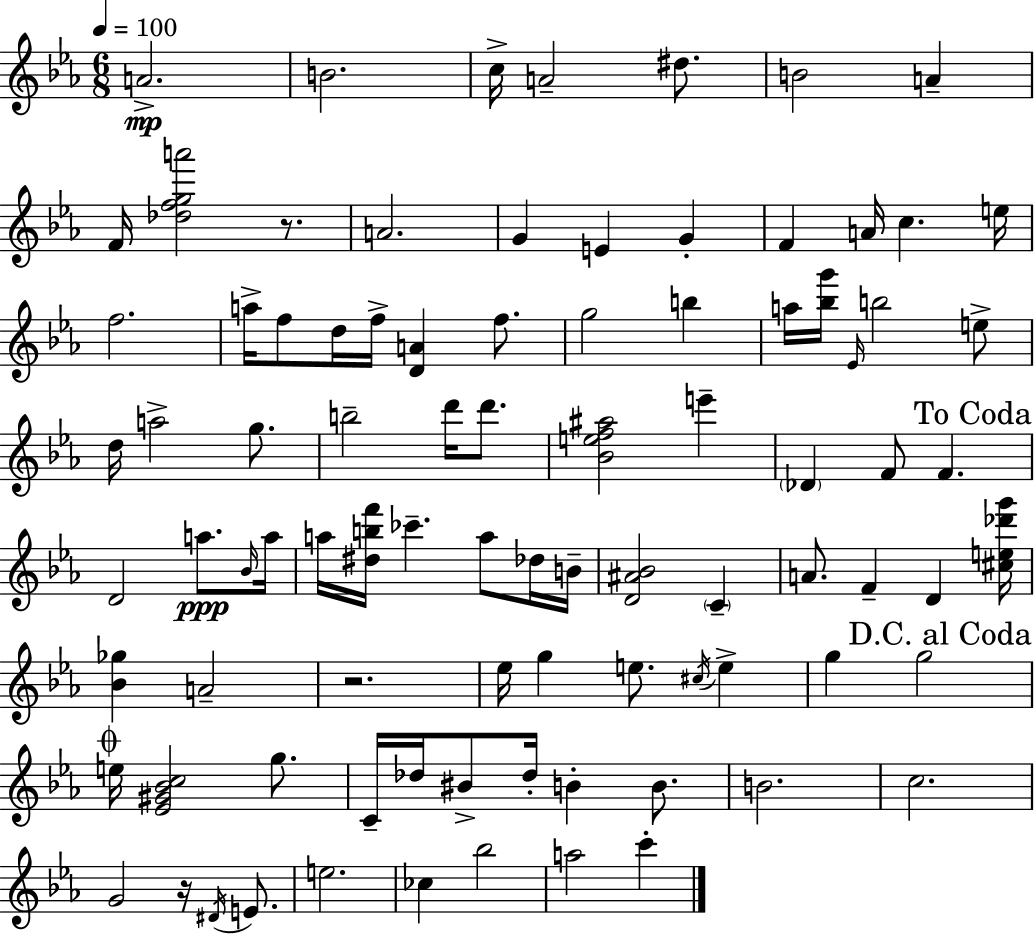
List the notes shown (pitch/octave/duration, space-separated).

A4/h. B4/h. C5/s A4/h D#5/e. B4/h A4/q F4/s [Db5,F5,G5,A6]/h R/e. A4/h. G4/q E4/q G4/q F4/q A4/s C5/q. E5/s F5/h. A5/s F5/e D5/s F5/s [D4,A4]/q F5/e. G5/h B5/q A5/s [Bb5,G6]/s {Eb4/s} B5/h E5/e D5/s A5/h G5/e. B5/h D6/s D6/e. [Bb4,E5,F5,A#5]/h E6/q Db4/q F4/e F4/q. D4/h A5/e. {Bb4/s} A5/s A5/s [D#5,B5,F6]/s Cb6/q. A5/e Db5/s B4/s [D4,A#4,Bb4]/h C4/q A4/e. F4/q D4/q [C#5,E5,Db6,G6]/s [Bb4,Gb5]/q A4/h R/h. Eb5/s G5/q E5/e. {C#5/s} E5/q G5/q G5/h E5/s [Eb4,G#4,Bb4,C5]/h G5/e. C4/s Db5/s B#4/e Db5/s B4/q B4/e. B4/h. C5/h. G4/h R/s {D#4/s} E4/e. E5/h. Cb5/q Bb5/h A5/h C6/q